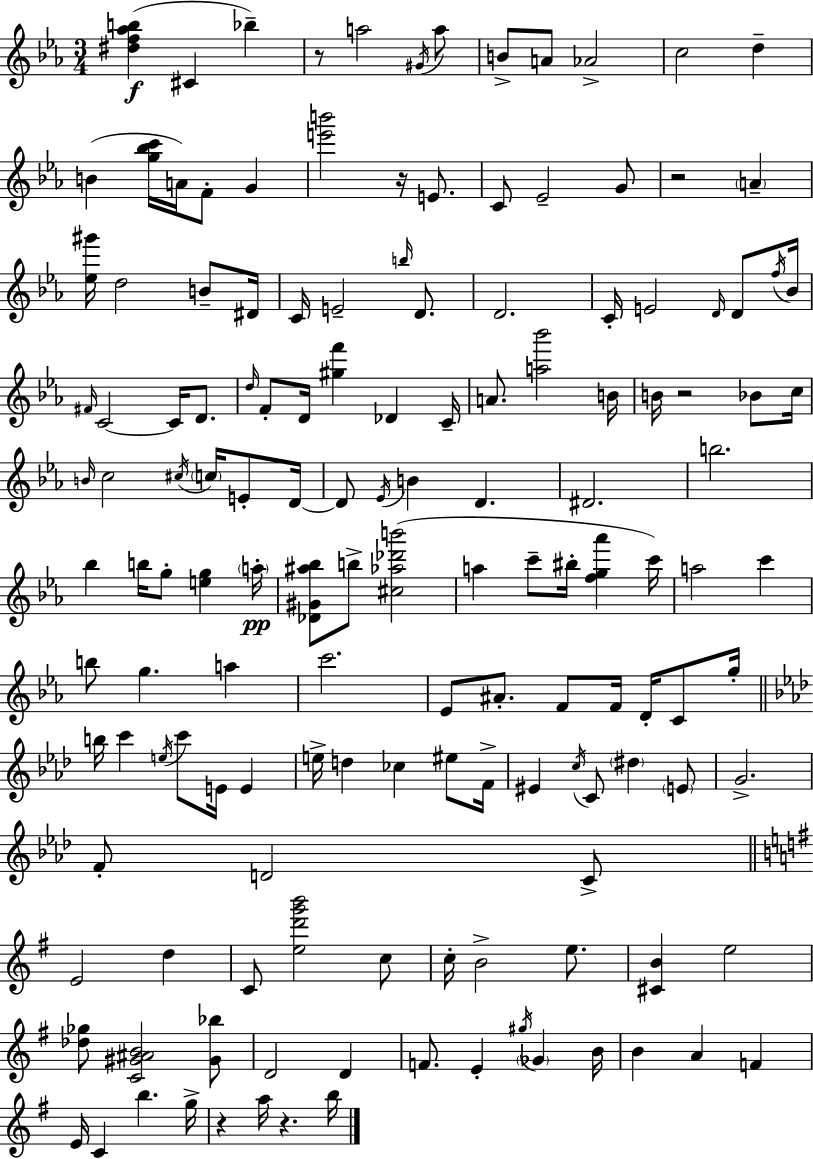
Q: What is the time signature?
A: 3/4